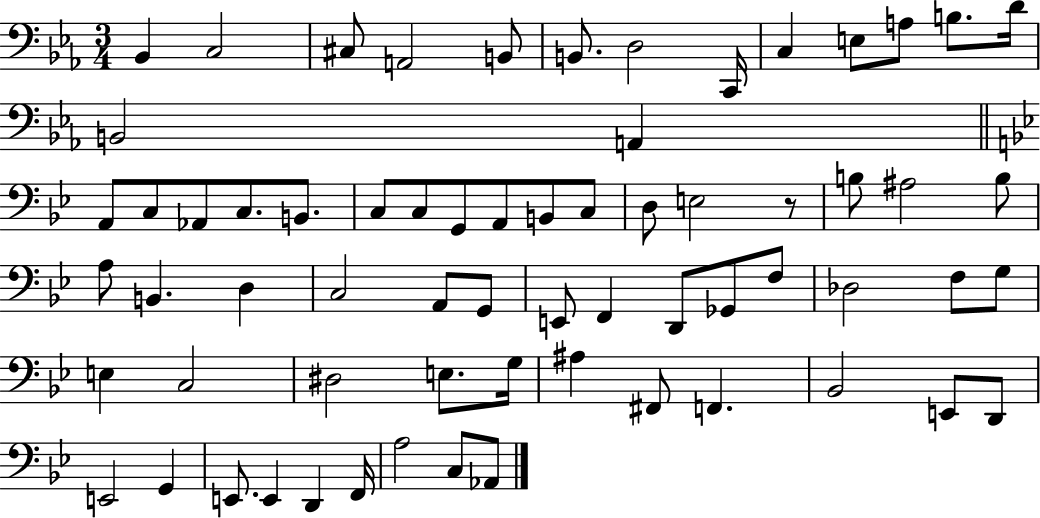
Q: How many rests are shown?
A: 1